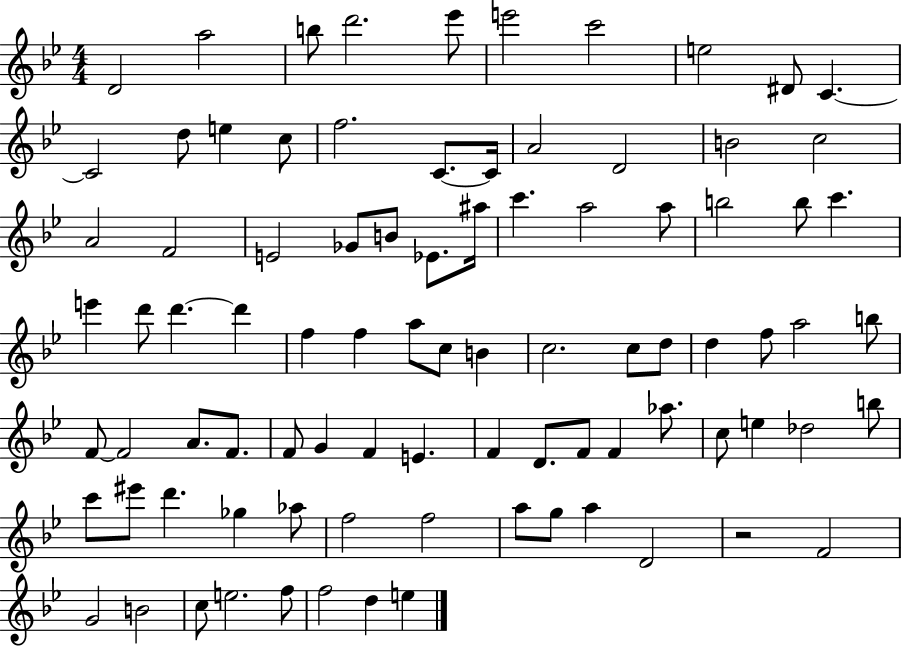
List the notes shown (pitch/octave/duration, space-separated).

D4/h A5/h B5/e D6/h. Eb6/e E6/h C6/h E5/h D#4/e C4/q. C4/h D5/e E5/q C5/e F5/h. C4/e. C4/s A4/h D4/h B4/h C5/h A4/h F4/h E4/h Gb4/e B4/e Eb4/e. A#5/s C6/q. A5/h A5/e B5/h B5/e C6/q. E6/q D6/e D6/q. D6/q F5/q F5/q A5/e C5/e B4/q C5/h. C5/e D5/e D5/q F5/e A5/h B5/e F4/e F4/h A4/e. F4/e. F4/e G4/q F4/q E4/q. F4/q D4/e. F4/e F4/q Ab5/e. C5/e E5/q Db5/h B5/e C6/e E#6/e D6/q. Gb5/q Ab5/e F5/h F5/h A5/e G5/e A5/q D4/h R/h F4/h G4/h B4/h C5/e E5/h. F5/e F5/h D5/q E5/q